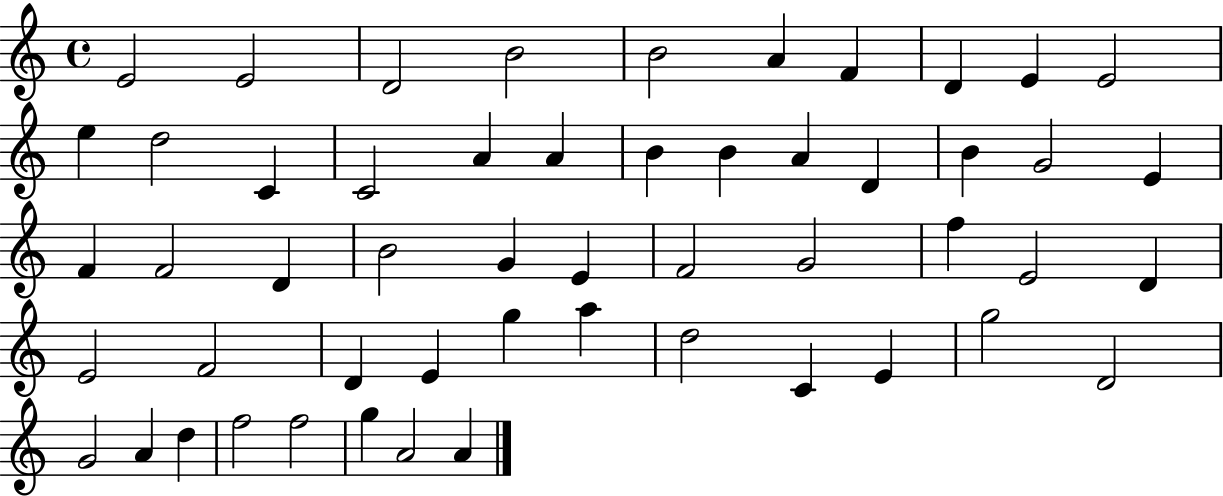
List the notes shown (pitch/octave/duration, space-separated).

E4/h E4/h D4/h B4/h B4/h A4/q F4/q D4/q E4/q E4/h E5/q D5/h C4/q C4/h A4/q A4/q B4/q B4/q A4/q D4/q B4/q G4/h E4/q F4/q F4/h D4/q B4/h G4/q E4/q F4/h G4/h F5/q E4/h D4/q E4/h F4/h D4/q E4/q G5/q A5/q D5/h C4/q E4/q G5/h D4/h G4/h A4/q D5/q F5/h F5/h G5/q A4/h A4/q